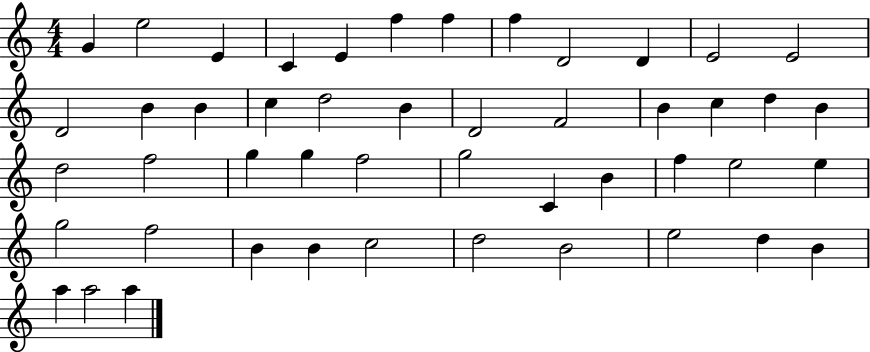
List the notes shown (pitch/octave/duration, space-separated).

G4/q E5/h E4/q C4/q E4/q F5/q F5/q F5/q D4/h D4/q E4/h E4/h D4/h B4/q B4/q C5/q D5/h B4/q D4/h F4/h B4/q C5/q D5/q B4/q D5/h F5/h G5/q G5/q F5/h G5/h C4/q B4/q F5/q E5/h E5/q G5/h F5/h B4/q B4/q C5/h D5/h B4/h E5/h D5/q B4/q A5/q A5/h A5/q